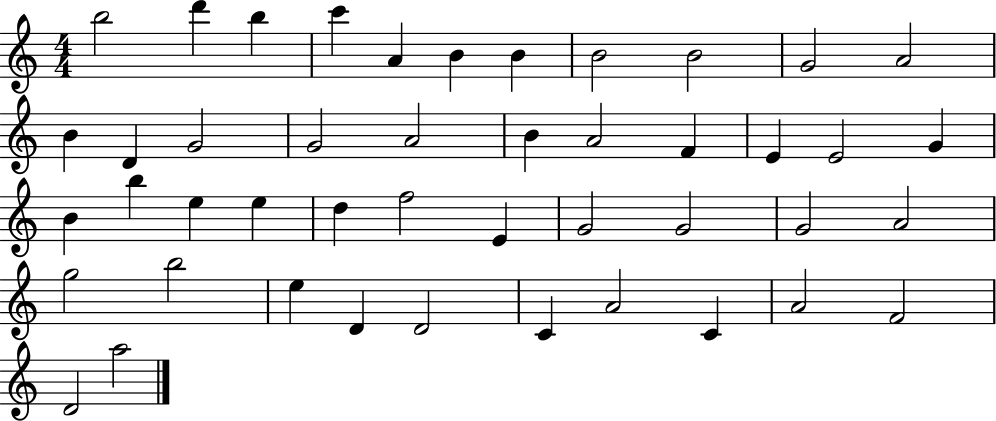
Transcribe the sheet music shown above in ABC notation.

X:1
T:
M:4/4
L:1/8
K:C
b4 d'2 b2 | c'2 A2 B2 B2 | B4 B4 | G4 A4 |
B2 D2 G4 | G4 A4 | B2 A4 F2 | E2 E4 G2 |
B2 b2 e2 e2 | d2 f4 E2 | G4 G4 | G4 A4 |
g4 b4 | e2 D2 D4 | C2 A4 C2 | A4 F4 |
D4 a4 |]